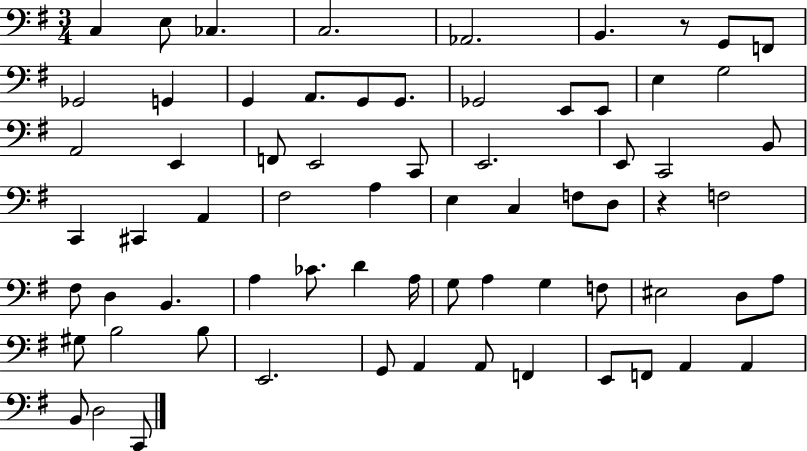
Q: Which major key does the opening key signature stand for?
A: G major